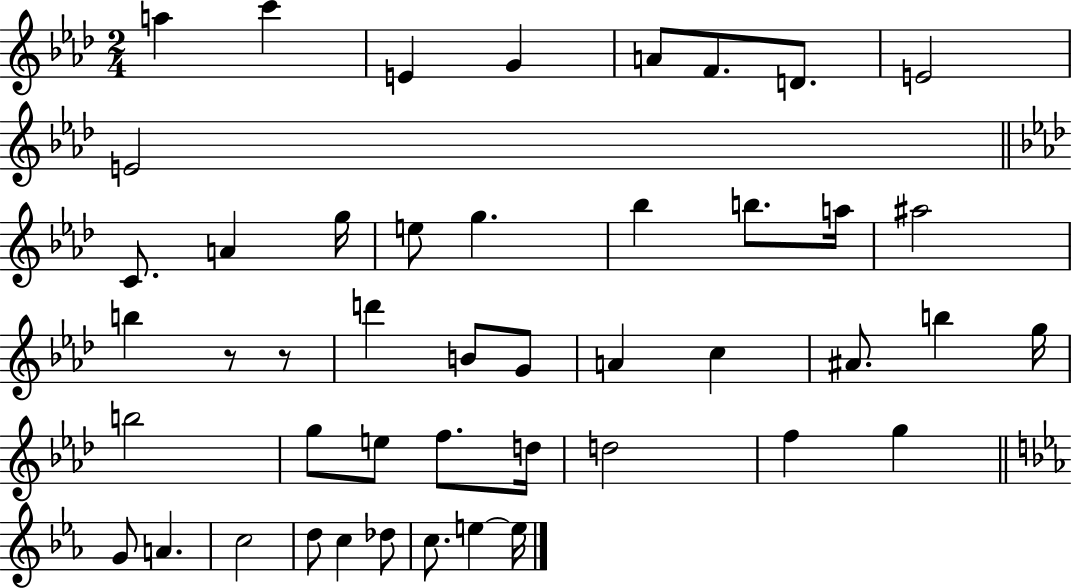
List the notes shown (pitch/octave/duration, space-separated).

A5/q C6/q E4/q G4/q A4/e F4/e. D4/e. E4/h E4/h C4/e. A4/q G5/s E5/e G5/q. Bb5/q B5/e. A5/s A#5/h B5/q R/e R/e D6/q B4/e G4/e A4/q C5/q A#4/e. B5/q G5/s B5/h G5/e E5/e F5/e. D5/s D5/h F5/q G5/q G4/e A4/q. C5/h D5/e C5/q Db5/e C5/e. E5/q E5/s